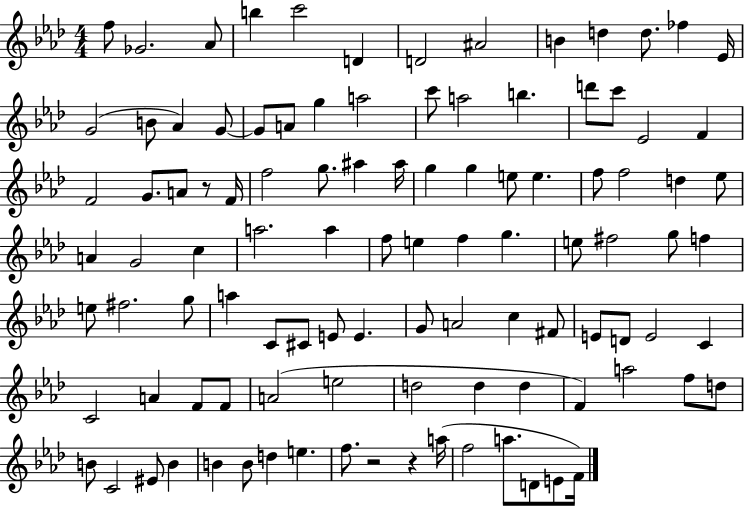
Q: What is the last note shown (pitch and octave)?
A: F4